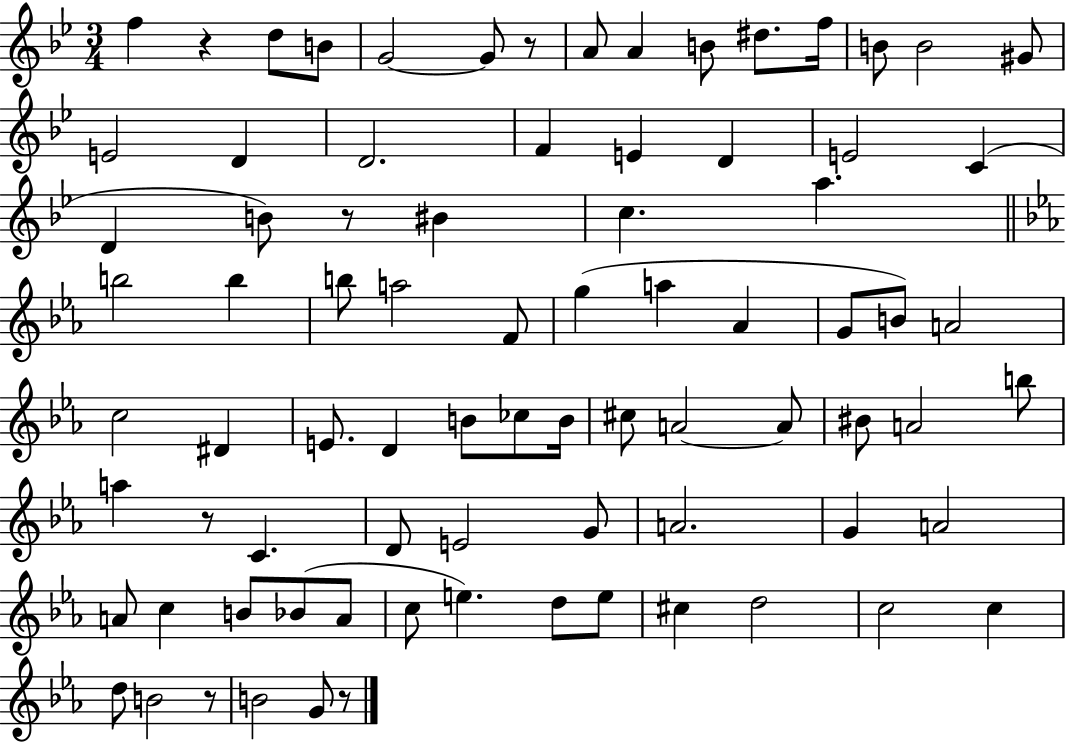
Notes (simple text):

F5/q R/q D5/e B4/e G4/h G4/e R/e A4/e A4/q B4/e D#5/e. F5/s B4/e B4/h G#4/e E4/h D4/q D4/h. F4/q E4/q D4/q E4/h C4/q D4/q B4/e R/e B#4/q C5/q. A5/q. B5/h B5/q B5/e A5/h F4/e G5/q A5/q Ab4/q G4/e B4/e A4/h C5/h D#4/q E4/e. D4/q B4/e Cb5/e B4/s C#5/e A4/h A4/e B#4/e A4/h B5/e A5/q R/e C4/q. D4/e E4/h G4/e A4/h. G4/q A4/h A4/e C5/q B4/e Bb4/e A4/e C5/e E5/q. D5/e E5/e C#5/q D5/h C5/h C5/q D5/e B4/h R/e B4/h G4/e R/e